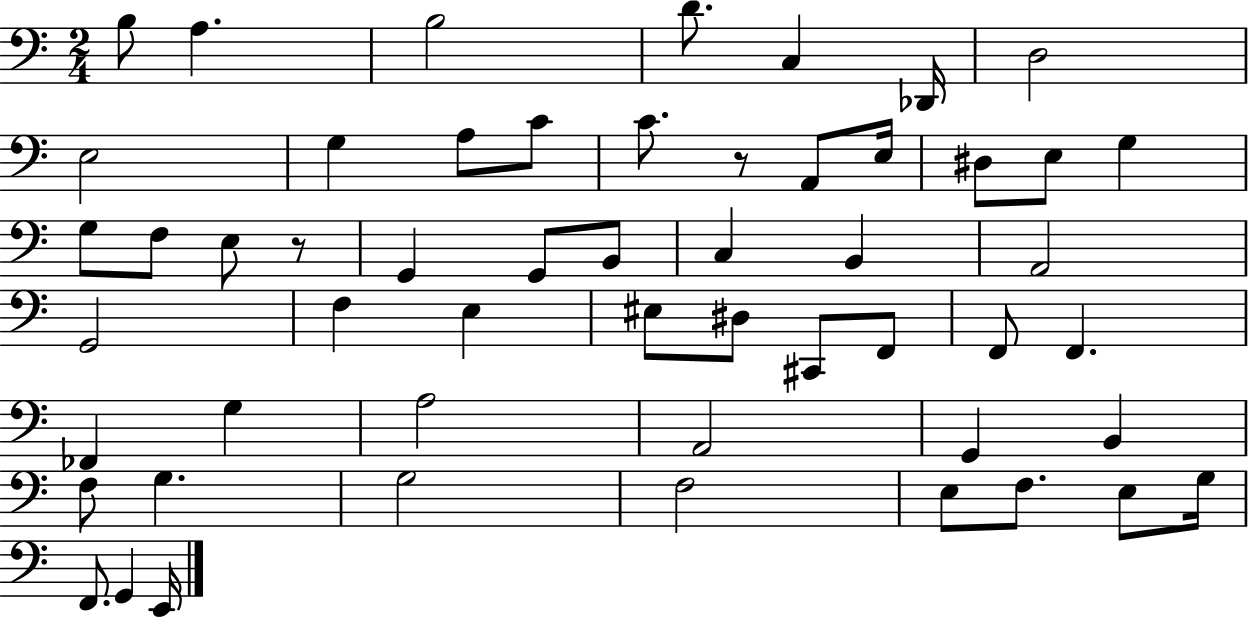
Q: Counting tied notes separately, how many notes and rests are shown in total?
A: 54